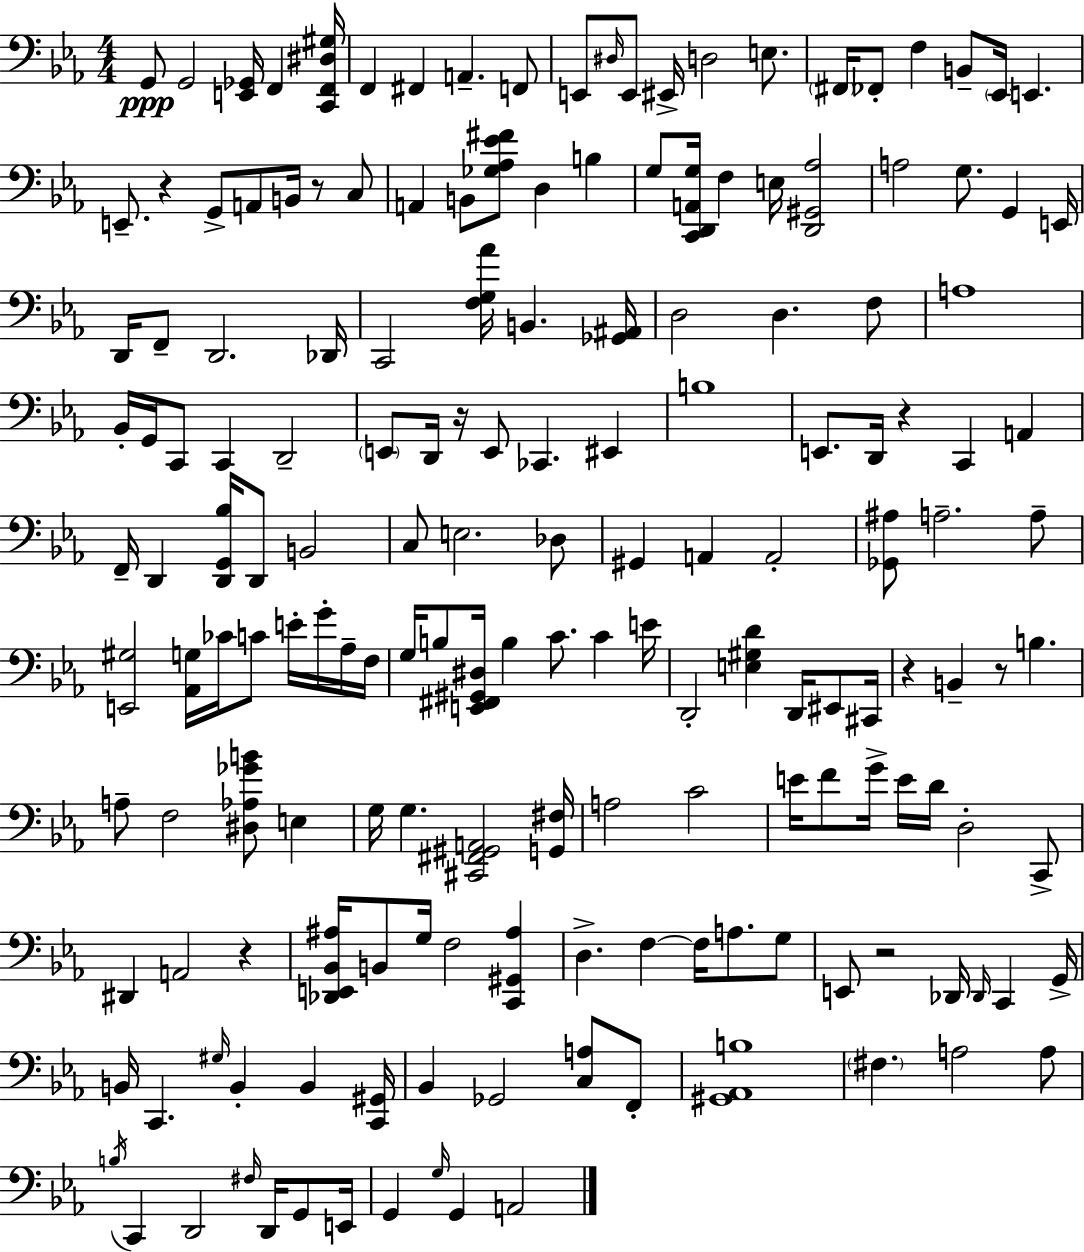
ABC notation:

X:1
T:
M:4/4
L:1/8
K:Cm clef=bass
!ppp!G,, G,,4 [=E,,_G,,]/2 F,,2 [C,,F,,^D,^G,]/2 | F,,2 ^F,,2 !tenuto!=A,,3 =F,, | =E,, {^D,/2} =E,, !accent!^E,,/2 =D,4 =E,3/2 | ^F,,/2 ._F,, =F,2 !tenuto!=B,, E,,/2 =E,,3 |
!tenuto!=E,,3/2 z2 !accent!G,, =A,, =B,,/2 z C, | =A,,2 =B,, [_G,_A,E^F] D,2 =B,2 | G, [C,,D,,=A,,G,]/2 F,2 =E,/2 [D,,^G,,_A,]4 | =A,4 G,3/2 G,,2 =E,,/2 |
D,,/2 !tenuto!F,, D,,6 _D,,/2 | C,,4 [F,G,A]/2 =B,,3 [_G,,^A,,]/2 | D,4 D,3 F, | =A,8 |
.B,,/2 G,,/2 C,, C,,2 !tenuto!D,,4 | =E,, D,,/2 z/2 =E,, _C,,3 ^E,,2 | =B,8 | =E,,3/2 D,,/2 z2 C,,2 =A,,2 |
!tenuto!F,,/2 D,,2 [D,,G,,B,]/2 D,, =B,,4 | C, =E,6 _D, | ^G,,2 =A,,2 .=A,,4 | [_G,,^A,] !tenuto!=A,6 !tenuto!=A, |
[=E,,^G,]4 [A,,=G,]/2 _C/2 =C .=E/2 .=G/2 !tenuto!A,/2 F,/2 | G,/2 =B, [=E,,^F,,^G,,^D,]/2 =B,2 C3/2 C2 =E/2 | .D,,4 [=E,^G,D]2 D,,/2 ^E,, ^C,,/2 | z2 !tenuto!=B,,2 z =B,3 |
!tenuto!=A, F,4 [^D,_A,_G=B] =E,2 | G,/2 G,3 [^C,,^F,,^G,,=A,,]4 [=G,,^F,]/2 | =A,4 C4 | =E/2 F !accent!G/2 =E/2 D/2 .D,4 !accent!C,, |
^D,,2 =A,,4 z2 | [_D,,=E,,B,,^A,]/2 =B,, G,/2 F,4 [C,,^G,,^A,]2 | !accent!D,3 F,2- F,/2 =A,3/2 G, | =E,, z4 _D,,/2 {_D,,/2} C,,2 !accent!G,,/2 |
=B,,/2 C,,3 {^G,/2} .=B,,2 =B,,2 [C,,^G,,]/2 | B,,2 _G,,4 [C,=A,] .F,, | [^G,,A,,=B,]8 | ^F,3 =A,4 =A, |
{/=B,/2} C,,2 D,,4 {^F,/2} D,,/2 G,, =E,,/2 | G,,2 {G,/2} G,,2 =A,,4 |]